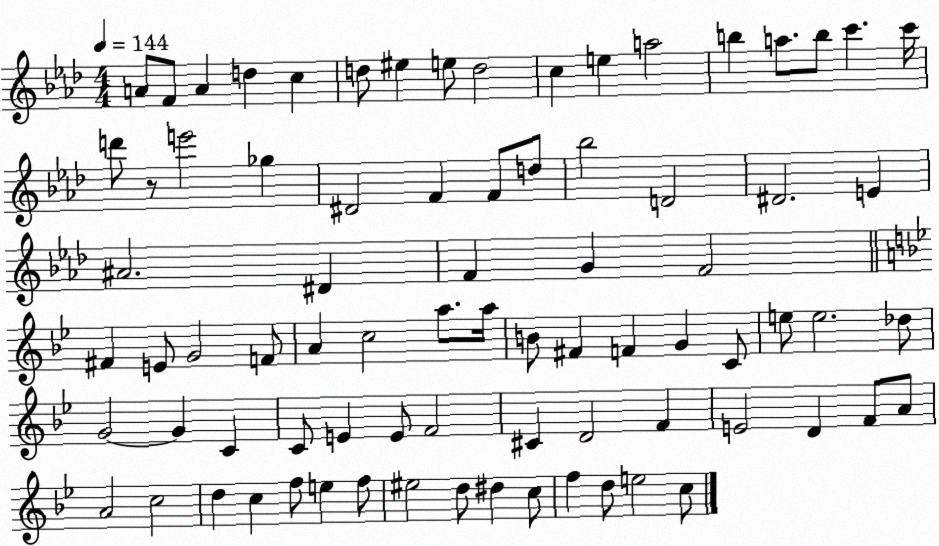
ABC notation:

X:1
T:
M:4/4
L:1/8
Q:1/4=144
K:Ab
=A F =A2 =d2 c2 | =d ^e2 =e =d4 | c2 =e2 =a4 | =b2 =a3/2 =b c'3 c'/2 |
=d' z =e'4 _g2 | ^D4 F2 F =d | b4 =D4 | ^D6 =E2 |
^A6 ^D2 | F2 G2 F4 ||
K:Bb
^F2 =E G4 =F | A2 c4 a3/2 a/2 | =B ^F2 =F2 G2 C | =e =e6 _d |
G4- G2 C2 | C =E2 =E F4 | ^C2 D4 F2 | =E4 D2 F A |
A4 c4 | d2 c2 f =e2 f | ^e4 d ^d2 c | f2 d =e4 c |]